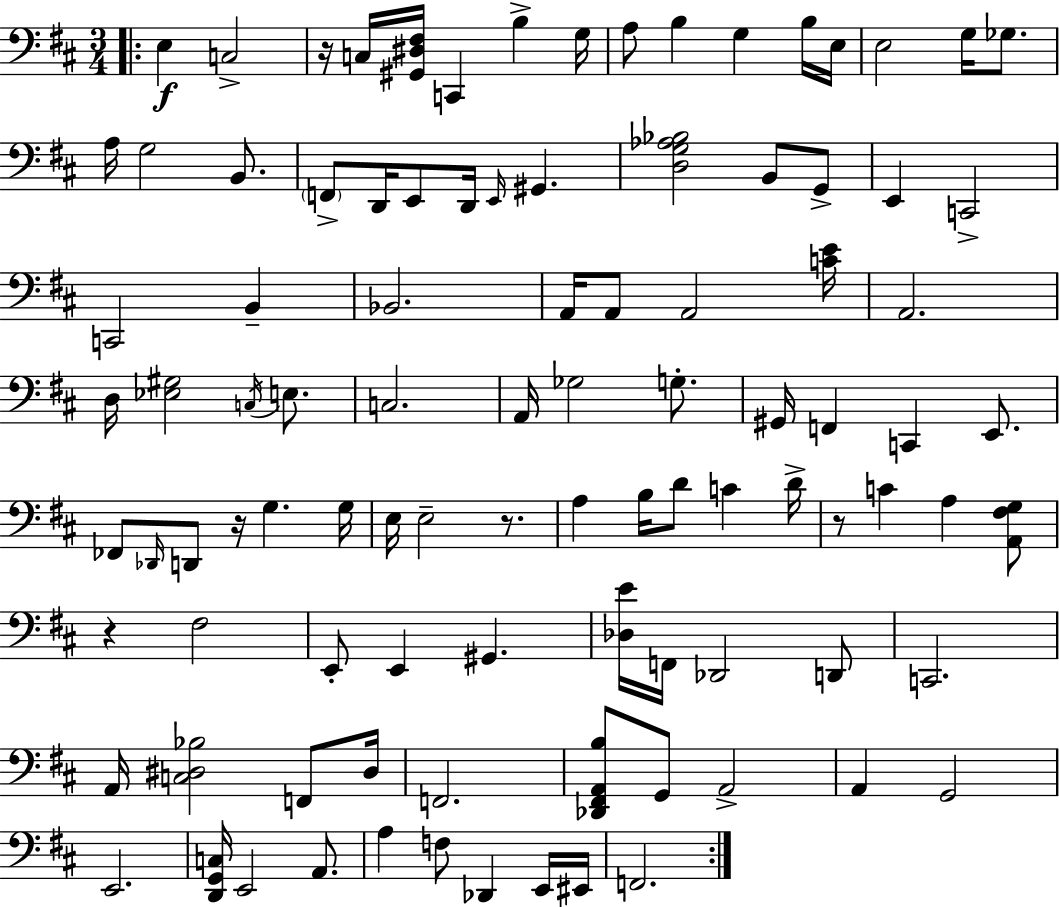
X:1
T:
M:3/4
L:1/8
K:D clef=bass
|: !f!E,2 !accent!=C,4 | z/2 =C,/2 [^G,,^D,F,]/2 =C,,2 !accent!B,2 =G,/2 | A, B,2 G,2 B,/2 E,/2 | E,4 G,/2 _G,3/2 |
A,/2 G,4 B,,3/2 | !accent!=F,, D,,/2 E,, D,,/2 {E,,/2} ^G,,3 | [D,G,_A,_B,]4 =B,, !accent!G,, | E,,2 !accent!=C,,4 |
=C,,4 !tenuto!B,,2 | _B,,6 | A,,/2 A,, A,,4 [=CE]/2 | A,,6 |
D,/2 [_E,^G,]4 {/=C,/2} =E,3/2 | =C,6 | A,,/2 _G,4 .=G,3/2 | ^G,,/2 =F,,2 =C,,2 E,,3/2 |
_F,, {_D,,/2} =D,, z/2 G,3 G,/2 | E,/2 !tenuto!E,4 z3/2 | A,2 B,/2 D =C2 !accent!D/2 | z =C2 A,2 [A,,F,G,] |
z2 F,4 | .E,, E,,2 ^G,,3 | [_D,E]/2 =F,,/2 _D,,4 =D,, | =C,,6 |
A,,/2 [=C,^D,_B,]4 =F,, ^D,/2 | =F,,6 | [_D,,F,,A,,B,] G,, !accent!A,,4 | A,,2 G,,4 |
E,,6 | [D,,G,,=C,]/2 E,,4 A,,3/2 | A,2 =F, _D,,2 E,,/2 ^E,,/2 | =F,,6 :|